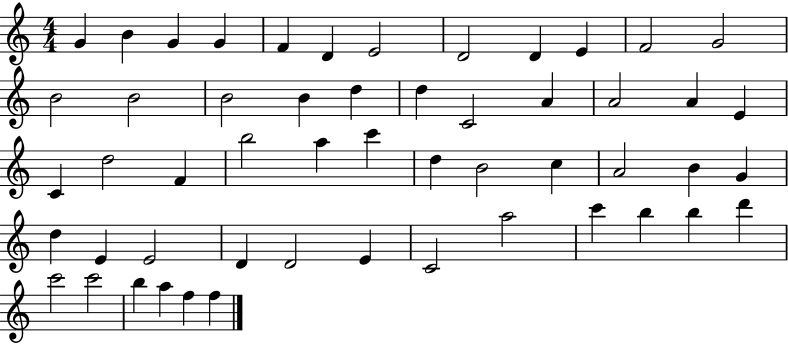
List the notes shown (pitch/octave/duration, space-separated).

G4/q B4/q G4/q G4/q F4/q D4/q E4/h D4/h D4/q E4/q F4/h G4/h B4/h B4/h B4/h B4/q D5/q D5/q C4/h A4/q A4/h A4/q E4/q C4/q D5/h F4/q B5/h A5/q C6/q D5/q B4/h C5/q A4/h B4/q G4/q D5/q E4/q E4/h D4/q D4/h E4/q C4/h A5/h C6/q B5/q B5/q D6/q C6/h C6/h B5/q A5/q F5/q F5/q